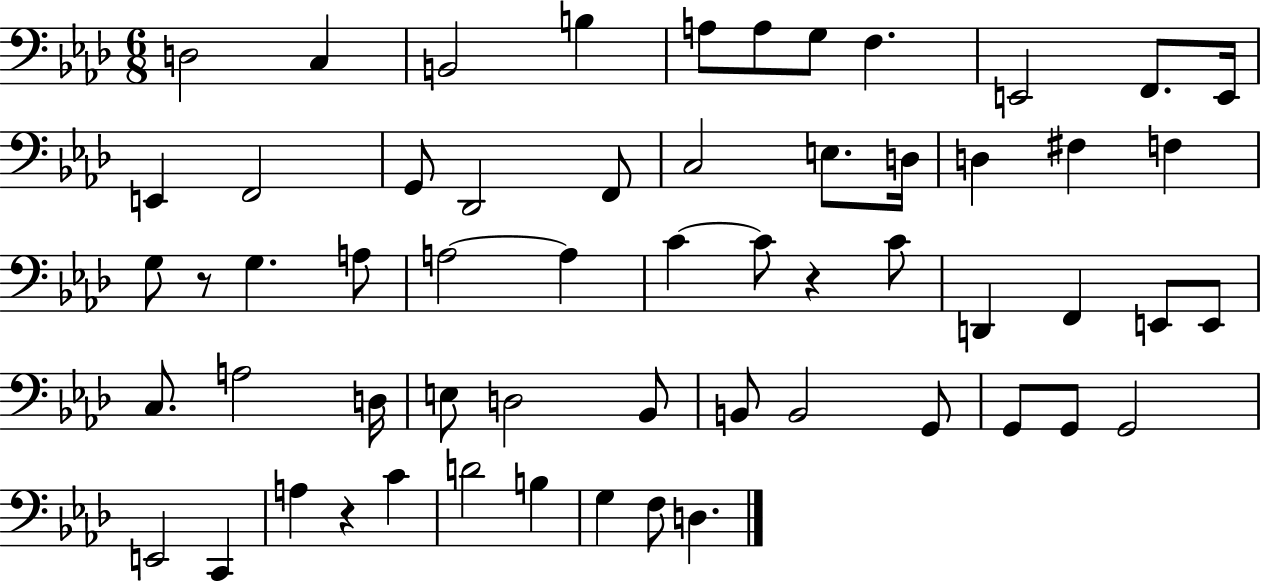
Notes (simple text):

D3/h C3/q B2/h B3/q A3/e A3/e G3/e F3/q. E2/h F2/e. E2/s E2/q F2/h G2/e Db2/h F2/e C3/h E3/e. D3/s D3/q F#3/q F3/q G3/e R/e G3/q. A3/e A3/h A3/q C4/q C4/e R/q C4/e D2/q F2/q E2/e E2/e C3/e. A3/h D3/s E3/e D3/h Bb2/e B2/e B2/h G2/e G2/e G2/e G2/h E2/h C2/q A3/q R/q C4/q D4/h B3/q G3/q F3/e D3/q.